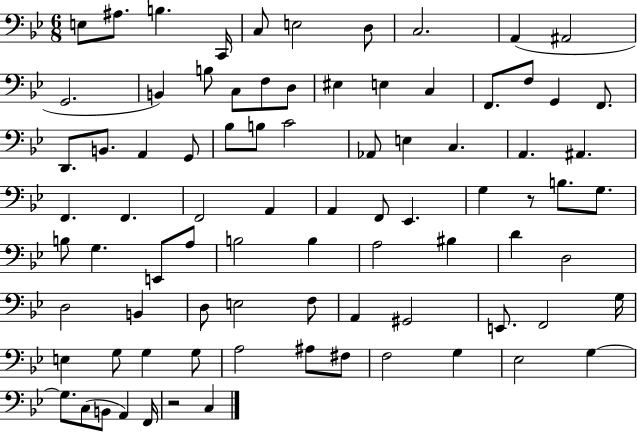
X:1
T:
M:6/8
L:1/8
K:Bb clef=bass
=E, ^A,3/2 =B,3 C,,/2 | C, =E,4 D, | C,6 | (A,,2 ^A,,4 |
G,,6 | =B,,2) =B, C, F, D, | ^E,2 =E,2 C,2 | F,,3/2 F, G,,2 F,,3/2 |
D,,3/2 =B,,3/2 A,,2 G,, | B, =B, C4 | _A,, =E,2 C,3 | A,,3 ^A,,3 |
F,,3 F,,3 | F,,4 A,,2 | A,,2 F,, E,,3 | G,2 z =B,3/2 G,3/2 |
=B, G,3 =E,, A, | =B,4 =B,2 | A,4 ^B,2 | D2 D,4 |
D,4 =B,,2 | D, =E,4 F, | A,,2 ^G,,4 | =E,,3/2 F,,4 G,/2 |
=E,2 G, G,2 G, | A,4 ^A, ^F, | F,4 G,2 | E,4 G,2- |
G,3/2 (C, =B,, A,,2) F,,/2 | z4 C,2 |]